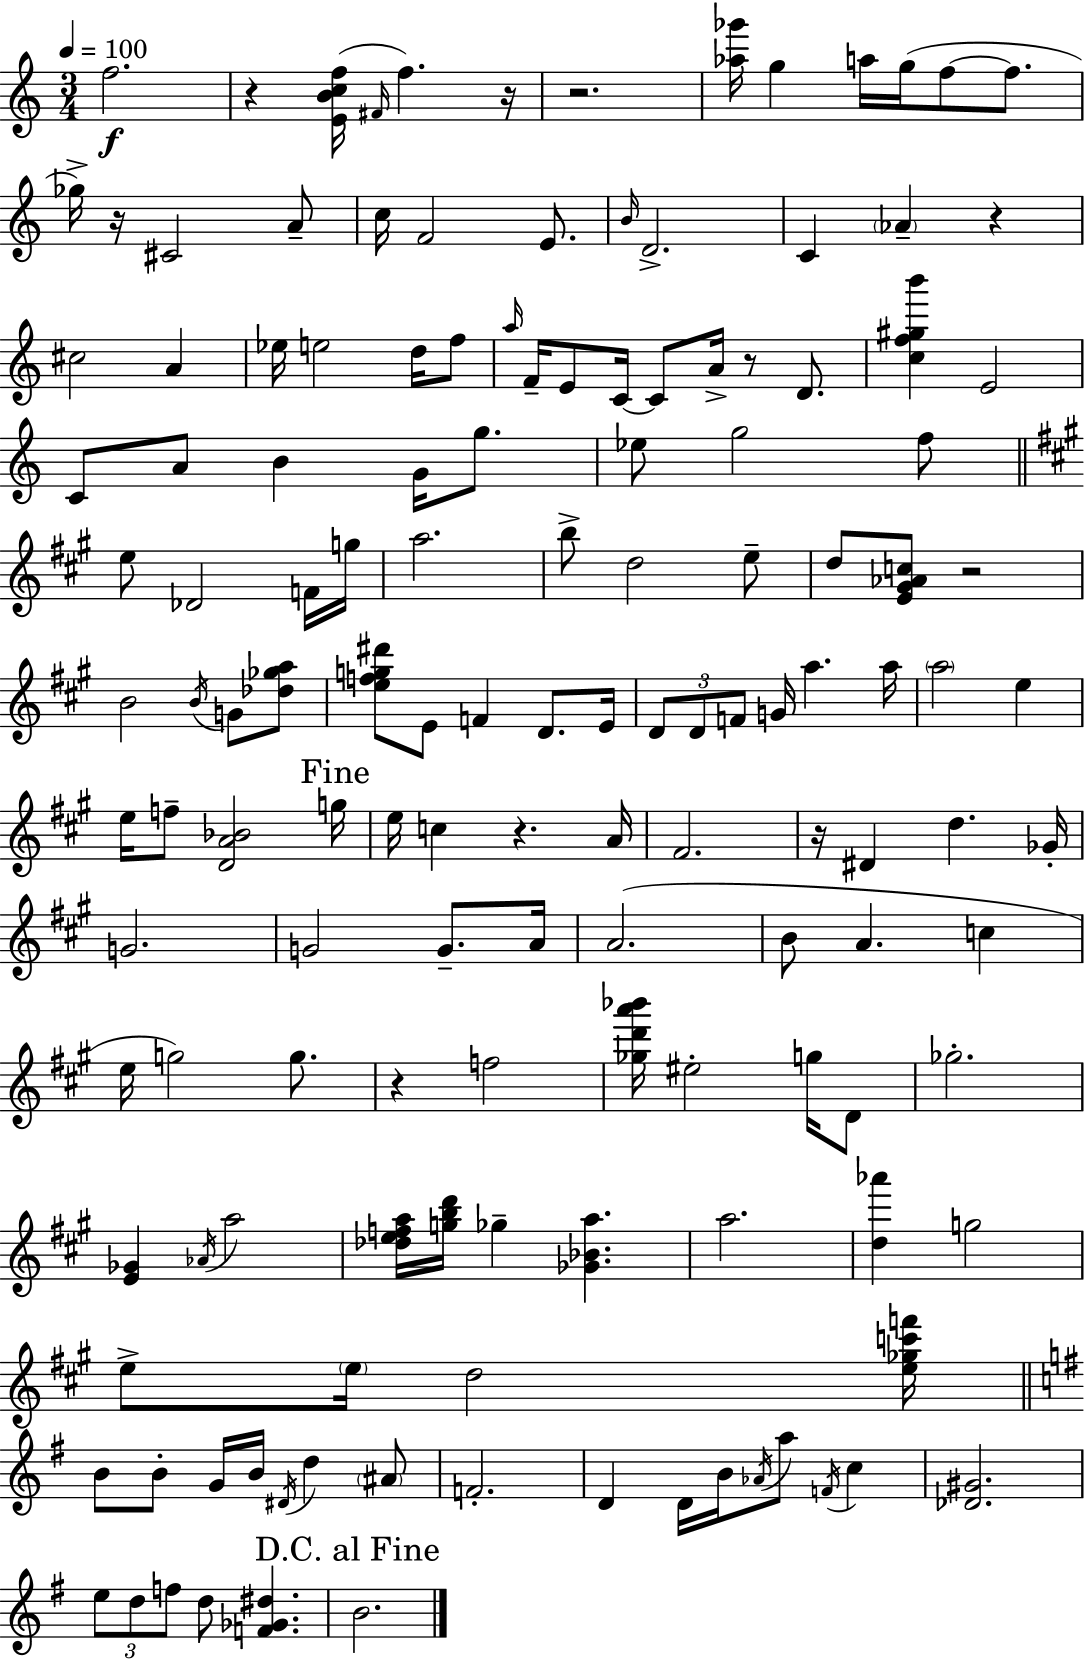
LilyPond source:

{
  \clef treble
  \numericTimeSignature
  \time 3/4
  \key c \major
  \tempo 4 = 100
  f''2.\f | r4 <e' b' c'' f''>16( \grace { fis'16 } f''4.) r16 | r2. | <aes'' ges'''>16 g''4 a''16 g''16( f''8~ f''8. | \break ges''16->) r16 cis'2 a'8-- | c''16 f'2 e'8. | \grace { b'16 } d'2.-> | c'4 \parenthesize aes'4-- r4 | \break cis''2 a'4 | ees''16 e''2 d''16 f''8 | \grace { a''16 } f'16-- e'8 c'16~ c'8 a'16-> r8 d'8. | <c'' f'' gis'' b'''>4 e'2 | \break c'8 a'8 b'4 g'16 g''8. | ees''8 g''2 f''8 | \bar "||" \break \key a \major e''8 des'2 f'16 g''16 | a''2. | b''8-> d''2 e''8-- | d''8 <e' gis' aes' c''>8 r2 | \break b'2 \acciaccatura { b'16 } g'8 <des'' ges'' a''>8 | <e'' f'' g'' dis'''>8 e'8 f'4 d'8. e'16 | \tuplet 3/2 { d'8 d'8 f'8 } g'16 a''4. a''16 | \parenthesize a''2 e''4 | \break e''16 f''8-- <d' a' bes'>2 g''16 | \once \override Score.RehearsalMark.break-visibility = #begin-of-line-invisible \once \override Score.RehearsalMark.self-alignment-X = #RIGHT \mark "Fine" e''16 c''4 r4. a'16 | fis'2. | r16 dis'4 d''4. ges'16-. | \break g'2. | g'2 g'8.-- a'16 | a'2.( | b'8 a'4. c''4 | \break e''16 g''2) g''8. | r4 f''2 | <ges'' d''' a''' bes'''>16 eis''2-. g''16 d'8 | ges''2.-. | \break <e' ges'>4 \acciaccatura { aes'16 } a''2 | <des'' e'' f'' a''>16 <g'' b'' d'''>16 ges''4-- <ges' bes' a''>4. | a''2. | <d'' aes'''>4 g''2 | \break e''8-> \parenthesize e''16 d''2 <e'' ges'' c''' f'''>16 | \bar "||" \break \key e \minor b'8 b'8-. g'16 b'16 \acciaccatura { dis'16 } d''4 \parenthesize ais'8 | f'2.-. | d'4 d'16 b'16 \acciaccatura { aes'16 } a''8 \acciaccatura { f'16 } c''4 | <des' gis'>2. | \break \tuplet 3/2 { e''8 d''8 f''8 } d''8 <f' ges' dis''>4. | b'2. | \once \override Score.RehearsalMark.break-visibility = #begin-of-line-invisible \once \override Score.RehearsalMark.self-alignment-X = #RIGHT \mark "D.C. al Fine" \bar "|."
}